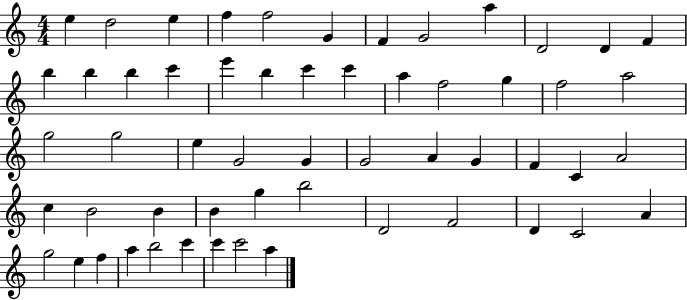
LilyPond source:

{
  \clef treble
  \numericTimeSignature
  \time 4/4
  \key c \major
  e''4 d''2 e''4 | f''4 f''2 g'4 | f'4 g'2 a''4 | d'2 d'4 f'4 | \break b''4 b''4 b''4 c'''4 | e'''4 b''4 c'''4 c'''4 | a''4 f''2 g''4 | f''2 a''2 | \break g''2 g''2 | e''4 g'2 g'4 | g'2 a'4 g'4 | f'4 c'4 a'2 | \break c''4 b'2 b'4 | b'4 g''4 b''2 | d'2 f'2 | d'4 c'2 a'4 | \break g''2 e''4 f''4 | a''4 b''2 c'''4 | c'''4 c'''2 a''4 | \bar "|."
}